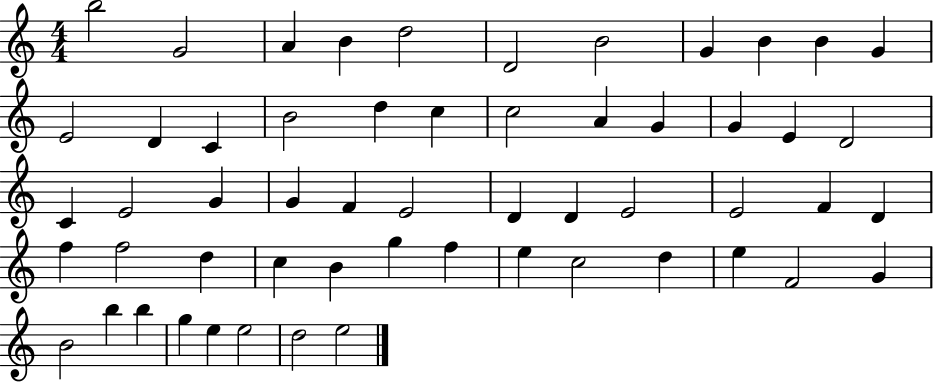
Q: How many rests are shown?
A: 0